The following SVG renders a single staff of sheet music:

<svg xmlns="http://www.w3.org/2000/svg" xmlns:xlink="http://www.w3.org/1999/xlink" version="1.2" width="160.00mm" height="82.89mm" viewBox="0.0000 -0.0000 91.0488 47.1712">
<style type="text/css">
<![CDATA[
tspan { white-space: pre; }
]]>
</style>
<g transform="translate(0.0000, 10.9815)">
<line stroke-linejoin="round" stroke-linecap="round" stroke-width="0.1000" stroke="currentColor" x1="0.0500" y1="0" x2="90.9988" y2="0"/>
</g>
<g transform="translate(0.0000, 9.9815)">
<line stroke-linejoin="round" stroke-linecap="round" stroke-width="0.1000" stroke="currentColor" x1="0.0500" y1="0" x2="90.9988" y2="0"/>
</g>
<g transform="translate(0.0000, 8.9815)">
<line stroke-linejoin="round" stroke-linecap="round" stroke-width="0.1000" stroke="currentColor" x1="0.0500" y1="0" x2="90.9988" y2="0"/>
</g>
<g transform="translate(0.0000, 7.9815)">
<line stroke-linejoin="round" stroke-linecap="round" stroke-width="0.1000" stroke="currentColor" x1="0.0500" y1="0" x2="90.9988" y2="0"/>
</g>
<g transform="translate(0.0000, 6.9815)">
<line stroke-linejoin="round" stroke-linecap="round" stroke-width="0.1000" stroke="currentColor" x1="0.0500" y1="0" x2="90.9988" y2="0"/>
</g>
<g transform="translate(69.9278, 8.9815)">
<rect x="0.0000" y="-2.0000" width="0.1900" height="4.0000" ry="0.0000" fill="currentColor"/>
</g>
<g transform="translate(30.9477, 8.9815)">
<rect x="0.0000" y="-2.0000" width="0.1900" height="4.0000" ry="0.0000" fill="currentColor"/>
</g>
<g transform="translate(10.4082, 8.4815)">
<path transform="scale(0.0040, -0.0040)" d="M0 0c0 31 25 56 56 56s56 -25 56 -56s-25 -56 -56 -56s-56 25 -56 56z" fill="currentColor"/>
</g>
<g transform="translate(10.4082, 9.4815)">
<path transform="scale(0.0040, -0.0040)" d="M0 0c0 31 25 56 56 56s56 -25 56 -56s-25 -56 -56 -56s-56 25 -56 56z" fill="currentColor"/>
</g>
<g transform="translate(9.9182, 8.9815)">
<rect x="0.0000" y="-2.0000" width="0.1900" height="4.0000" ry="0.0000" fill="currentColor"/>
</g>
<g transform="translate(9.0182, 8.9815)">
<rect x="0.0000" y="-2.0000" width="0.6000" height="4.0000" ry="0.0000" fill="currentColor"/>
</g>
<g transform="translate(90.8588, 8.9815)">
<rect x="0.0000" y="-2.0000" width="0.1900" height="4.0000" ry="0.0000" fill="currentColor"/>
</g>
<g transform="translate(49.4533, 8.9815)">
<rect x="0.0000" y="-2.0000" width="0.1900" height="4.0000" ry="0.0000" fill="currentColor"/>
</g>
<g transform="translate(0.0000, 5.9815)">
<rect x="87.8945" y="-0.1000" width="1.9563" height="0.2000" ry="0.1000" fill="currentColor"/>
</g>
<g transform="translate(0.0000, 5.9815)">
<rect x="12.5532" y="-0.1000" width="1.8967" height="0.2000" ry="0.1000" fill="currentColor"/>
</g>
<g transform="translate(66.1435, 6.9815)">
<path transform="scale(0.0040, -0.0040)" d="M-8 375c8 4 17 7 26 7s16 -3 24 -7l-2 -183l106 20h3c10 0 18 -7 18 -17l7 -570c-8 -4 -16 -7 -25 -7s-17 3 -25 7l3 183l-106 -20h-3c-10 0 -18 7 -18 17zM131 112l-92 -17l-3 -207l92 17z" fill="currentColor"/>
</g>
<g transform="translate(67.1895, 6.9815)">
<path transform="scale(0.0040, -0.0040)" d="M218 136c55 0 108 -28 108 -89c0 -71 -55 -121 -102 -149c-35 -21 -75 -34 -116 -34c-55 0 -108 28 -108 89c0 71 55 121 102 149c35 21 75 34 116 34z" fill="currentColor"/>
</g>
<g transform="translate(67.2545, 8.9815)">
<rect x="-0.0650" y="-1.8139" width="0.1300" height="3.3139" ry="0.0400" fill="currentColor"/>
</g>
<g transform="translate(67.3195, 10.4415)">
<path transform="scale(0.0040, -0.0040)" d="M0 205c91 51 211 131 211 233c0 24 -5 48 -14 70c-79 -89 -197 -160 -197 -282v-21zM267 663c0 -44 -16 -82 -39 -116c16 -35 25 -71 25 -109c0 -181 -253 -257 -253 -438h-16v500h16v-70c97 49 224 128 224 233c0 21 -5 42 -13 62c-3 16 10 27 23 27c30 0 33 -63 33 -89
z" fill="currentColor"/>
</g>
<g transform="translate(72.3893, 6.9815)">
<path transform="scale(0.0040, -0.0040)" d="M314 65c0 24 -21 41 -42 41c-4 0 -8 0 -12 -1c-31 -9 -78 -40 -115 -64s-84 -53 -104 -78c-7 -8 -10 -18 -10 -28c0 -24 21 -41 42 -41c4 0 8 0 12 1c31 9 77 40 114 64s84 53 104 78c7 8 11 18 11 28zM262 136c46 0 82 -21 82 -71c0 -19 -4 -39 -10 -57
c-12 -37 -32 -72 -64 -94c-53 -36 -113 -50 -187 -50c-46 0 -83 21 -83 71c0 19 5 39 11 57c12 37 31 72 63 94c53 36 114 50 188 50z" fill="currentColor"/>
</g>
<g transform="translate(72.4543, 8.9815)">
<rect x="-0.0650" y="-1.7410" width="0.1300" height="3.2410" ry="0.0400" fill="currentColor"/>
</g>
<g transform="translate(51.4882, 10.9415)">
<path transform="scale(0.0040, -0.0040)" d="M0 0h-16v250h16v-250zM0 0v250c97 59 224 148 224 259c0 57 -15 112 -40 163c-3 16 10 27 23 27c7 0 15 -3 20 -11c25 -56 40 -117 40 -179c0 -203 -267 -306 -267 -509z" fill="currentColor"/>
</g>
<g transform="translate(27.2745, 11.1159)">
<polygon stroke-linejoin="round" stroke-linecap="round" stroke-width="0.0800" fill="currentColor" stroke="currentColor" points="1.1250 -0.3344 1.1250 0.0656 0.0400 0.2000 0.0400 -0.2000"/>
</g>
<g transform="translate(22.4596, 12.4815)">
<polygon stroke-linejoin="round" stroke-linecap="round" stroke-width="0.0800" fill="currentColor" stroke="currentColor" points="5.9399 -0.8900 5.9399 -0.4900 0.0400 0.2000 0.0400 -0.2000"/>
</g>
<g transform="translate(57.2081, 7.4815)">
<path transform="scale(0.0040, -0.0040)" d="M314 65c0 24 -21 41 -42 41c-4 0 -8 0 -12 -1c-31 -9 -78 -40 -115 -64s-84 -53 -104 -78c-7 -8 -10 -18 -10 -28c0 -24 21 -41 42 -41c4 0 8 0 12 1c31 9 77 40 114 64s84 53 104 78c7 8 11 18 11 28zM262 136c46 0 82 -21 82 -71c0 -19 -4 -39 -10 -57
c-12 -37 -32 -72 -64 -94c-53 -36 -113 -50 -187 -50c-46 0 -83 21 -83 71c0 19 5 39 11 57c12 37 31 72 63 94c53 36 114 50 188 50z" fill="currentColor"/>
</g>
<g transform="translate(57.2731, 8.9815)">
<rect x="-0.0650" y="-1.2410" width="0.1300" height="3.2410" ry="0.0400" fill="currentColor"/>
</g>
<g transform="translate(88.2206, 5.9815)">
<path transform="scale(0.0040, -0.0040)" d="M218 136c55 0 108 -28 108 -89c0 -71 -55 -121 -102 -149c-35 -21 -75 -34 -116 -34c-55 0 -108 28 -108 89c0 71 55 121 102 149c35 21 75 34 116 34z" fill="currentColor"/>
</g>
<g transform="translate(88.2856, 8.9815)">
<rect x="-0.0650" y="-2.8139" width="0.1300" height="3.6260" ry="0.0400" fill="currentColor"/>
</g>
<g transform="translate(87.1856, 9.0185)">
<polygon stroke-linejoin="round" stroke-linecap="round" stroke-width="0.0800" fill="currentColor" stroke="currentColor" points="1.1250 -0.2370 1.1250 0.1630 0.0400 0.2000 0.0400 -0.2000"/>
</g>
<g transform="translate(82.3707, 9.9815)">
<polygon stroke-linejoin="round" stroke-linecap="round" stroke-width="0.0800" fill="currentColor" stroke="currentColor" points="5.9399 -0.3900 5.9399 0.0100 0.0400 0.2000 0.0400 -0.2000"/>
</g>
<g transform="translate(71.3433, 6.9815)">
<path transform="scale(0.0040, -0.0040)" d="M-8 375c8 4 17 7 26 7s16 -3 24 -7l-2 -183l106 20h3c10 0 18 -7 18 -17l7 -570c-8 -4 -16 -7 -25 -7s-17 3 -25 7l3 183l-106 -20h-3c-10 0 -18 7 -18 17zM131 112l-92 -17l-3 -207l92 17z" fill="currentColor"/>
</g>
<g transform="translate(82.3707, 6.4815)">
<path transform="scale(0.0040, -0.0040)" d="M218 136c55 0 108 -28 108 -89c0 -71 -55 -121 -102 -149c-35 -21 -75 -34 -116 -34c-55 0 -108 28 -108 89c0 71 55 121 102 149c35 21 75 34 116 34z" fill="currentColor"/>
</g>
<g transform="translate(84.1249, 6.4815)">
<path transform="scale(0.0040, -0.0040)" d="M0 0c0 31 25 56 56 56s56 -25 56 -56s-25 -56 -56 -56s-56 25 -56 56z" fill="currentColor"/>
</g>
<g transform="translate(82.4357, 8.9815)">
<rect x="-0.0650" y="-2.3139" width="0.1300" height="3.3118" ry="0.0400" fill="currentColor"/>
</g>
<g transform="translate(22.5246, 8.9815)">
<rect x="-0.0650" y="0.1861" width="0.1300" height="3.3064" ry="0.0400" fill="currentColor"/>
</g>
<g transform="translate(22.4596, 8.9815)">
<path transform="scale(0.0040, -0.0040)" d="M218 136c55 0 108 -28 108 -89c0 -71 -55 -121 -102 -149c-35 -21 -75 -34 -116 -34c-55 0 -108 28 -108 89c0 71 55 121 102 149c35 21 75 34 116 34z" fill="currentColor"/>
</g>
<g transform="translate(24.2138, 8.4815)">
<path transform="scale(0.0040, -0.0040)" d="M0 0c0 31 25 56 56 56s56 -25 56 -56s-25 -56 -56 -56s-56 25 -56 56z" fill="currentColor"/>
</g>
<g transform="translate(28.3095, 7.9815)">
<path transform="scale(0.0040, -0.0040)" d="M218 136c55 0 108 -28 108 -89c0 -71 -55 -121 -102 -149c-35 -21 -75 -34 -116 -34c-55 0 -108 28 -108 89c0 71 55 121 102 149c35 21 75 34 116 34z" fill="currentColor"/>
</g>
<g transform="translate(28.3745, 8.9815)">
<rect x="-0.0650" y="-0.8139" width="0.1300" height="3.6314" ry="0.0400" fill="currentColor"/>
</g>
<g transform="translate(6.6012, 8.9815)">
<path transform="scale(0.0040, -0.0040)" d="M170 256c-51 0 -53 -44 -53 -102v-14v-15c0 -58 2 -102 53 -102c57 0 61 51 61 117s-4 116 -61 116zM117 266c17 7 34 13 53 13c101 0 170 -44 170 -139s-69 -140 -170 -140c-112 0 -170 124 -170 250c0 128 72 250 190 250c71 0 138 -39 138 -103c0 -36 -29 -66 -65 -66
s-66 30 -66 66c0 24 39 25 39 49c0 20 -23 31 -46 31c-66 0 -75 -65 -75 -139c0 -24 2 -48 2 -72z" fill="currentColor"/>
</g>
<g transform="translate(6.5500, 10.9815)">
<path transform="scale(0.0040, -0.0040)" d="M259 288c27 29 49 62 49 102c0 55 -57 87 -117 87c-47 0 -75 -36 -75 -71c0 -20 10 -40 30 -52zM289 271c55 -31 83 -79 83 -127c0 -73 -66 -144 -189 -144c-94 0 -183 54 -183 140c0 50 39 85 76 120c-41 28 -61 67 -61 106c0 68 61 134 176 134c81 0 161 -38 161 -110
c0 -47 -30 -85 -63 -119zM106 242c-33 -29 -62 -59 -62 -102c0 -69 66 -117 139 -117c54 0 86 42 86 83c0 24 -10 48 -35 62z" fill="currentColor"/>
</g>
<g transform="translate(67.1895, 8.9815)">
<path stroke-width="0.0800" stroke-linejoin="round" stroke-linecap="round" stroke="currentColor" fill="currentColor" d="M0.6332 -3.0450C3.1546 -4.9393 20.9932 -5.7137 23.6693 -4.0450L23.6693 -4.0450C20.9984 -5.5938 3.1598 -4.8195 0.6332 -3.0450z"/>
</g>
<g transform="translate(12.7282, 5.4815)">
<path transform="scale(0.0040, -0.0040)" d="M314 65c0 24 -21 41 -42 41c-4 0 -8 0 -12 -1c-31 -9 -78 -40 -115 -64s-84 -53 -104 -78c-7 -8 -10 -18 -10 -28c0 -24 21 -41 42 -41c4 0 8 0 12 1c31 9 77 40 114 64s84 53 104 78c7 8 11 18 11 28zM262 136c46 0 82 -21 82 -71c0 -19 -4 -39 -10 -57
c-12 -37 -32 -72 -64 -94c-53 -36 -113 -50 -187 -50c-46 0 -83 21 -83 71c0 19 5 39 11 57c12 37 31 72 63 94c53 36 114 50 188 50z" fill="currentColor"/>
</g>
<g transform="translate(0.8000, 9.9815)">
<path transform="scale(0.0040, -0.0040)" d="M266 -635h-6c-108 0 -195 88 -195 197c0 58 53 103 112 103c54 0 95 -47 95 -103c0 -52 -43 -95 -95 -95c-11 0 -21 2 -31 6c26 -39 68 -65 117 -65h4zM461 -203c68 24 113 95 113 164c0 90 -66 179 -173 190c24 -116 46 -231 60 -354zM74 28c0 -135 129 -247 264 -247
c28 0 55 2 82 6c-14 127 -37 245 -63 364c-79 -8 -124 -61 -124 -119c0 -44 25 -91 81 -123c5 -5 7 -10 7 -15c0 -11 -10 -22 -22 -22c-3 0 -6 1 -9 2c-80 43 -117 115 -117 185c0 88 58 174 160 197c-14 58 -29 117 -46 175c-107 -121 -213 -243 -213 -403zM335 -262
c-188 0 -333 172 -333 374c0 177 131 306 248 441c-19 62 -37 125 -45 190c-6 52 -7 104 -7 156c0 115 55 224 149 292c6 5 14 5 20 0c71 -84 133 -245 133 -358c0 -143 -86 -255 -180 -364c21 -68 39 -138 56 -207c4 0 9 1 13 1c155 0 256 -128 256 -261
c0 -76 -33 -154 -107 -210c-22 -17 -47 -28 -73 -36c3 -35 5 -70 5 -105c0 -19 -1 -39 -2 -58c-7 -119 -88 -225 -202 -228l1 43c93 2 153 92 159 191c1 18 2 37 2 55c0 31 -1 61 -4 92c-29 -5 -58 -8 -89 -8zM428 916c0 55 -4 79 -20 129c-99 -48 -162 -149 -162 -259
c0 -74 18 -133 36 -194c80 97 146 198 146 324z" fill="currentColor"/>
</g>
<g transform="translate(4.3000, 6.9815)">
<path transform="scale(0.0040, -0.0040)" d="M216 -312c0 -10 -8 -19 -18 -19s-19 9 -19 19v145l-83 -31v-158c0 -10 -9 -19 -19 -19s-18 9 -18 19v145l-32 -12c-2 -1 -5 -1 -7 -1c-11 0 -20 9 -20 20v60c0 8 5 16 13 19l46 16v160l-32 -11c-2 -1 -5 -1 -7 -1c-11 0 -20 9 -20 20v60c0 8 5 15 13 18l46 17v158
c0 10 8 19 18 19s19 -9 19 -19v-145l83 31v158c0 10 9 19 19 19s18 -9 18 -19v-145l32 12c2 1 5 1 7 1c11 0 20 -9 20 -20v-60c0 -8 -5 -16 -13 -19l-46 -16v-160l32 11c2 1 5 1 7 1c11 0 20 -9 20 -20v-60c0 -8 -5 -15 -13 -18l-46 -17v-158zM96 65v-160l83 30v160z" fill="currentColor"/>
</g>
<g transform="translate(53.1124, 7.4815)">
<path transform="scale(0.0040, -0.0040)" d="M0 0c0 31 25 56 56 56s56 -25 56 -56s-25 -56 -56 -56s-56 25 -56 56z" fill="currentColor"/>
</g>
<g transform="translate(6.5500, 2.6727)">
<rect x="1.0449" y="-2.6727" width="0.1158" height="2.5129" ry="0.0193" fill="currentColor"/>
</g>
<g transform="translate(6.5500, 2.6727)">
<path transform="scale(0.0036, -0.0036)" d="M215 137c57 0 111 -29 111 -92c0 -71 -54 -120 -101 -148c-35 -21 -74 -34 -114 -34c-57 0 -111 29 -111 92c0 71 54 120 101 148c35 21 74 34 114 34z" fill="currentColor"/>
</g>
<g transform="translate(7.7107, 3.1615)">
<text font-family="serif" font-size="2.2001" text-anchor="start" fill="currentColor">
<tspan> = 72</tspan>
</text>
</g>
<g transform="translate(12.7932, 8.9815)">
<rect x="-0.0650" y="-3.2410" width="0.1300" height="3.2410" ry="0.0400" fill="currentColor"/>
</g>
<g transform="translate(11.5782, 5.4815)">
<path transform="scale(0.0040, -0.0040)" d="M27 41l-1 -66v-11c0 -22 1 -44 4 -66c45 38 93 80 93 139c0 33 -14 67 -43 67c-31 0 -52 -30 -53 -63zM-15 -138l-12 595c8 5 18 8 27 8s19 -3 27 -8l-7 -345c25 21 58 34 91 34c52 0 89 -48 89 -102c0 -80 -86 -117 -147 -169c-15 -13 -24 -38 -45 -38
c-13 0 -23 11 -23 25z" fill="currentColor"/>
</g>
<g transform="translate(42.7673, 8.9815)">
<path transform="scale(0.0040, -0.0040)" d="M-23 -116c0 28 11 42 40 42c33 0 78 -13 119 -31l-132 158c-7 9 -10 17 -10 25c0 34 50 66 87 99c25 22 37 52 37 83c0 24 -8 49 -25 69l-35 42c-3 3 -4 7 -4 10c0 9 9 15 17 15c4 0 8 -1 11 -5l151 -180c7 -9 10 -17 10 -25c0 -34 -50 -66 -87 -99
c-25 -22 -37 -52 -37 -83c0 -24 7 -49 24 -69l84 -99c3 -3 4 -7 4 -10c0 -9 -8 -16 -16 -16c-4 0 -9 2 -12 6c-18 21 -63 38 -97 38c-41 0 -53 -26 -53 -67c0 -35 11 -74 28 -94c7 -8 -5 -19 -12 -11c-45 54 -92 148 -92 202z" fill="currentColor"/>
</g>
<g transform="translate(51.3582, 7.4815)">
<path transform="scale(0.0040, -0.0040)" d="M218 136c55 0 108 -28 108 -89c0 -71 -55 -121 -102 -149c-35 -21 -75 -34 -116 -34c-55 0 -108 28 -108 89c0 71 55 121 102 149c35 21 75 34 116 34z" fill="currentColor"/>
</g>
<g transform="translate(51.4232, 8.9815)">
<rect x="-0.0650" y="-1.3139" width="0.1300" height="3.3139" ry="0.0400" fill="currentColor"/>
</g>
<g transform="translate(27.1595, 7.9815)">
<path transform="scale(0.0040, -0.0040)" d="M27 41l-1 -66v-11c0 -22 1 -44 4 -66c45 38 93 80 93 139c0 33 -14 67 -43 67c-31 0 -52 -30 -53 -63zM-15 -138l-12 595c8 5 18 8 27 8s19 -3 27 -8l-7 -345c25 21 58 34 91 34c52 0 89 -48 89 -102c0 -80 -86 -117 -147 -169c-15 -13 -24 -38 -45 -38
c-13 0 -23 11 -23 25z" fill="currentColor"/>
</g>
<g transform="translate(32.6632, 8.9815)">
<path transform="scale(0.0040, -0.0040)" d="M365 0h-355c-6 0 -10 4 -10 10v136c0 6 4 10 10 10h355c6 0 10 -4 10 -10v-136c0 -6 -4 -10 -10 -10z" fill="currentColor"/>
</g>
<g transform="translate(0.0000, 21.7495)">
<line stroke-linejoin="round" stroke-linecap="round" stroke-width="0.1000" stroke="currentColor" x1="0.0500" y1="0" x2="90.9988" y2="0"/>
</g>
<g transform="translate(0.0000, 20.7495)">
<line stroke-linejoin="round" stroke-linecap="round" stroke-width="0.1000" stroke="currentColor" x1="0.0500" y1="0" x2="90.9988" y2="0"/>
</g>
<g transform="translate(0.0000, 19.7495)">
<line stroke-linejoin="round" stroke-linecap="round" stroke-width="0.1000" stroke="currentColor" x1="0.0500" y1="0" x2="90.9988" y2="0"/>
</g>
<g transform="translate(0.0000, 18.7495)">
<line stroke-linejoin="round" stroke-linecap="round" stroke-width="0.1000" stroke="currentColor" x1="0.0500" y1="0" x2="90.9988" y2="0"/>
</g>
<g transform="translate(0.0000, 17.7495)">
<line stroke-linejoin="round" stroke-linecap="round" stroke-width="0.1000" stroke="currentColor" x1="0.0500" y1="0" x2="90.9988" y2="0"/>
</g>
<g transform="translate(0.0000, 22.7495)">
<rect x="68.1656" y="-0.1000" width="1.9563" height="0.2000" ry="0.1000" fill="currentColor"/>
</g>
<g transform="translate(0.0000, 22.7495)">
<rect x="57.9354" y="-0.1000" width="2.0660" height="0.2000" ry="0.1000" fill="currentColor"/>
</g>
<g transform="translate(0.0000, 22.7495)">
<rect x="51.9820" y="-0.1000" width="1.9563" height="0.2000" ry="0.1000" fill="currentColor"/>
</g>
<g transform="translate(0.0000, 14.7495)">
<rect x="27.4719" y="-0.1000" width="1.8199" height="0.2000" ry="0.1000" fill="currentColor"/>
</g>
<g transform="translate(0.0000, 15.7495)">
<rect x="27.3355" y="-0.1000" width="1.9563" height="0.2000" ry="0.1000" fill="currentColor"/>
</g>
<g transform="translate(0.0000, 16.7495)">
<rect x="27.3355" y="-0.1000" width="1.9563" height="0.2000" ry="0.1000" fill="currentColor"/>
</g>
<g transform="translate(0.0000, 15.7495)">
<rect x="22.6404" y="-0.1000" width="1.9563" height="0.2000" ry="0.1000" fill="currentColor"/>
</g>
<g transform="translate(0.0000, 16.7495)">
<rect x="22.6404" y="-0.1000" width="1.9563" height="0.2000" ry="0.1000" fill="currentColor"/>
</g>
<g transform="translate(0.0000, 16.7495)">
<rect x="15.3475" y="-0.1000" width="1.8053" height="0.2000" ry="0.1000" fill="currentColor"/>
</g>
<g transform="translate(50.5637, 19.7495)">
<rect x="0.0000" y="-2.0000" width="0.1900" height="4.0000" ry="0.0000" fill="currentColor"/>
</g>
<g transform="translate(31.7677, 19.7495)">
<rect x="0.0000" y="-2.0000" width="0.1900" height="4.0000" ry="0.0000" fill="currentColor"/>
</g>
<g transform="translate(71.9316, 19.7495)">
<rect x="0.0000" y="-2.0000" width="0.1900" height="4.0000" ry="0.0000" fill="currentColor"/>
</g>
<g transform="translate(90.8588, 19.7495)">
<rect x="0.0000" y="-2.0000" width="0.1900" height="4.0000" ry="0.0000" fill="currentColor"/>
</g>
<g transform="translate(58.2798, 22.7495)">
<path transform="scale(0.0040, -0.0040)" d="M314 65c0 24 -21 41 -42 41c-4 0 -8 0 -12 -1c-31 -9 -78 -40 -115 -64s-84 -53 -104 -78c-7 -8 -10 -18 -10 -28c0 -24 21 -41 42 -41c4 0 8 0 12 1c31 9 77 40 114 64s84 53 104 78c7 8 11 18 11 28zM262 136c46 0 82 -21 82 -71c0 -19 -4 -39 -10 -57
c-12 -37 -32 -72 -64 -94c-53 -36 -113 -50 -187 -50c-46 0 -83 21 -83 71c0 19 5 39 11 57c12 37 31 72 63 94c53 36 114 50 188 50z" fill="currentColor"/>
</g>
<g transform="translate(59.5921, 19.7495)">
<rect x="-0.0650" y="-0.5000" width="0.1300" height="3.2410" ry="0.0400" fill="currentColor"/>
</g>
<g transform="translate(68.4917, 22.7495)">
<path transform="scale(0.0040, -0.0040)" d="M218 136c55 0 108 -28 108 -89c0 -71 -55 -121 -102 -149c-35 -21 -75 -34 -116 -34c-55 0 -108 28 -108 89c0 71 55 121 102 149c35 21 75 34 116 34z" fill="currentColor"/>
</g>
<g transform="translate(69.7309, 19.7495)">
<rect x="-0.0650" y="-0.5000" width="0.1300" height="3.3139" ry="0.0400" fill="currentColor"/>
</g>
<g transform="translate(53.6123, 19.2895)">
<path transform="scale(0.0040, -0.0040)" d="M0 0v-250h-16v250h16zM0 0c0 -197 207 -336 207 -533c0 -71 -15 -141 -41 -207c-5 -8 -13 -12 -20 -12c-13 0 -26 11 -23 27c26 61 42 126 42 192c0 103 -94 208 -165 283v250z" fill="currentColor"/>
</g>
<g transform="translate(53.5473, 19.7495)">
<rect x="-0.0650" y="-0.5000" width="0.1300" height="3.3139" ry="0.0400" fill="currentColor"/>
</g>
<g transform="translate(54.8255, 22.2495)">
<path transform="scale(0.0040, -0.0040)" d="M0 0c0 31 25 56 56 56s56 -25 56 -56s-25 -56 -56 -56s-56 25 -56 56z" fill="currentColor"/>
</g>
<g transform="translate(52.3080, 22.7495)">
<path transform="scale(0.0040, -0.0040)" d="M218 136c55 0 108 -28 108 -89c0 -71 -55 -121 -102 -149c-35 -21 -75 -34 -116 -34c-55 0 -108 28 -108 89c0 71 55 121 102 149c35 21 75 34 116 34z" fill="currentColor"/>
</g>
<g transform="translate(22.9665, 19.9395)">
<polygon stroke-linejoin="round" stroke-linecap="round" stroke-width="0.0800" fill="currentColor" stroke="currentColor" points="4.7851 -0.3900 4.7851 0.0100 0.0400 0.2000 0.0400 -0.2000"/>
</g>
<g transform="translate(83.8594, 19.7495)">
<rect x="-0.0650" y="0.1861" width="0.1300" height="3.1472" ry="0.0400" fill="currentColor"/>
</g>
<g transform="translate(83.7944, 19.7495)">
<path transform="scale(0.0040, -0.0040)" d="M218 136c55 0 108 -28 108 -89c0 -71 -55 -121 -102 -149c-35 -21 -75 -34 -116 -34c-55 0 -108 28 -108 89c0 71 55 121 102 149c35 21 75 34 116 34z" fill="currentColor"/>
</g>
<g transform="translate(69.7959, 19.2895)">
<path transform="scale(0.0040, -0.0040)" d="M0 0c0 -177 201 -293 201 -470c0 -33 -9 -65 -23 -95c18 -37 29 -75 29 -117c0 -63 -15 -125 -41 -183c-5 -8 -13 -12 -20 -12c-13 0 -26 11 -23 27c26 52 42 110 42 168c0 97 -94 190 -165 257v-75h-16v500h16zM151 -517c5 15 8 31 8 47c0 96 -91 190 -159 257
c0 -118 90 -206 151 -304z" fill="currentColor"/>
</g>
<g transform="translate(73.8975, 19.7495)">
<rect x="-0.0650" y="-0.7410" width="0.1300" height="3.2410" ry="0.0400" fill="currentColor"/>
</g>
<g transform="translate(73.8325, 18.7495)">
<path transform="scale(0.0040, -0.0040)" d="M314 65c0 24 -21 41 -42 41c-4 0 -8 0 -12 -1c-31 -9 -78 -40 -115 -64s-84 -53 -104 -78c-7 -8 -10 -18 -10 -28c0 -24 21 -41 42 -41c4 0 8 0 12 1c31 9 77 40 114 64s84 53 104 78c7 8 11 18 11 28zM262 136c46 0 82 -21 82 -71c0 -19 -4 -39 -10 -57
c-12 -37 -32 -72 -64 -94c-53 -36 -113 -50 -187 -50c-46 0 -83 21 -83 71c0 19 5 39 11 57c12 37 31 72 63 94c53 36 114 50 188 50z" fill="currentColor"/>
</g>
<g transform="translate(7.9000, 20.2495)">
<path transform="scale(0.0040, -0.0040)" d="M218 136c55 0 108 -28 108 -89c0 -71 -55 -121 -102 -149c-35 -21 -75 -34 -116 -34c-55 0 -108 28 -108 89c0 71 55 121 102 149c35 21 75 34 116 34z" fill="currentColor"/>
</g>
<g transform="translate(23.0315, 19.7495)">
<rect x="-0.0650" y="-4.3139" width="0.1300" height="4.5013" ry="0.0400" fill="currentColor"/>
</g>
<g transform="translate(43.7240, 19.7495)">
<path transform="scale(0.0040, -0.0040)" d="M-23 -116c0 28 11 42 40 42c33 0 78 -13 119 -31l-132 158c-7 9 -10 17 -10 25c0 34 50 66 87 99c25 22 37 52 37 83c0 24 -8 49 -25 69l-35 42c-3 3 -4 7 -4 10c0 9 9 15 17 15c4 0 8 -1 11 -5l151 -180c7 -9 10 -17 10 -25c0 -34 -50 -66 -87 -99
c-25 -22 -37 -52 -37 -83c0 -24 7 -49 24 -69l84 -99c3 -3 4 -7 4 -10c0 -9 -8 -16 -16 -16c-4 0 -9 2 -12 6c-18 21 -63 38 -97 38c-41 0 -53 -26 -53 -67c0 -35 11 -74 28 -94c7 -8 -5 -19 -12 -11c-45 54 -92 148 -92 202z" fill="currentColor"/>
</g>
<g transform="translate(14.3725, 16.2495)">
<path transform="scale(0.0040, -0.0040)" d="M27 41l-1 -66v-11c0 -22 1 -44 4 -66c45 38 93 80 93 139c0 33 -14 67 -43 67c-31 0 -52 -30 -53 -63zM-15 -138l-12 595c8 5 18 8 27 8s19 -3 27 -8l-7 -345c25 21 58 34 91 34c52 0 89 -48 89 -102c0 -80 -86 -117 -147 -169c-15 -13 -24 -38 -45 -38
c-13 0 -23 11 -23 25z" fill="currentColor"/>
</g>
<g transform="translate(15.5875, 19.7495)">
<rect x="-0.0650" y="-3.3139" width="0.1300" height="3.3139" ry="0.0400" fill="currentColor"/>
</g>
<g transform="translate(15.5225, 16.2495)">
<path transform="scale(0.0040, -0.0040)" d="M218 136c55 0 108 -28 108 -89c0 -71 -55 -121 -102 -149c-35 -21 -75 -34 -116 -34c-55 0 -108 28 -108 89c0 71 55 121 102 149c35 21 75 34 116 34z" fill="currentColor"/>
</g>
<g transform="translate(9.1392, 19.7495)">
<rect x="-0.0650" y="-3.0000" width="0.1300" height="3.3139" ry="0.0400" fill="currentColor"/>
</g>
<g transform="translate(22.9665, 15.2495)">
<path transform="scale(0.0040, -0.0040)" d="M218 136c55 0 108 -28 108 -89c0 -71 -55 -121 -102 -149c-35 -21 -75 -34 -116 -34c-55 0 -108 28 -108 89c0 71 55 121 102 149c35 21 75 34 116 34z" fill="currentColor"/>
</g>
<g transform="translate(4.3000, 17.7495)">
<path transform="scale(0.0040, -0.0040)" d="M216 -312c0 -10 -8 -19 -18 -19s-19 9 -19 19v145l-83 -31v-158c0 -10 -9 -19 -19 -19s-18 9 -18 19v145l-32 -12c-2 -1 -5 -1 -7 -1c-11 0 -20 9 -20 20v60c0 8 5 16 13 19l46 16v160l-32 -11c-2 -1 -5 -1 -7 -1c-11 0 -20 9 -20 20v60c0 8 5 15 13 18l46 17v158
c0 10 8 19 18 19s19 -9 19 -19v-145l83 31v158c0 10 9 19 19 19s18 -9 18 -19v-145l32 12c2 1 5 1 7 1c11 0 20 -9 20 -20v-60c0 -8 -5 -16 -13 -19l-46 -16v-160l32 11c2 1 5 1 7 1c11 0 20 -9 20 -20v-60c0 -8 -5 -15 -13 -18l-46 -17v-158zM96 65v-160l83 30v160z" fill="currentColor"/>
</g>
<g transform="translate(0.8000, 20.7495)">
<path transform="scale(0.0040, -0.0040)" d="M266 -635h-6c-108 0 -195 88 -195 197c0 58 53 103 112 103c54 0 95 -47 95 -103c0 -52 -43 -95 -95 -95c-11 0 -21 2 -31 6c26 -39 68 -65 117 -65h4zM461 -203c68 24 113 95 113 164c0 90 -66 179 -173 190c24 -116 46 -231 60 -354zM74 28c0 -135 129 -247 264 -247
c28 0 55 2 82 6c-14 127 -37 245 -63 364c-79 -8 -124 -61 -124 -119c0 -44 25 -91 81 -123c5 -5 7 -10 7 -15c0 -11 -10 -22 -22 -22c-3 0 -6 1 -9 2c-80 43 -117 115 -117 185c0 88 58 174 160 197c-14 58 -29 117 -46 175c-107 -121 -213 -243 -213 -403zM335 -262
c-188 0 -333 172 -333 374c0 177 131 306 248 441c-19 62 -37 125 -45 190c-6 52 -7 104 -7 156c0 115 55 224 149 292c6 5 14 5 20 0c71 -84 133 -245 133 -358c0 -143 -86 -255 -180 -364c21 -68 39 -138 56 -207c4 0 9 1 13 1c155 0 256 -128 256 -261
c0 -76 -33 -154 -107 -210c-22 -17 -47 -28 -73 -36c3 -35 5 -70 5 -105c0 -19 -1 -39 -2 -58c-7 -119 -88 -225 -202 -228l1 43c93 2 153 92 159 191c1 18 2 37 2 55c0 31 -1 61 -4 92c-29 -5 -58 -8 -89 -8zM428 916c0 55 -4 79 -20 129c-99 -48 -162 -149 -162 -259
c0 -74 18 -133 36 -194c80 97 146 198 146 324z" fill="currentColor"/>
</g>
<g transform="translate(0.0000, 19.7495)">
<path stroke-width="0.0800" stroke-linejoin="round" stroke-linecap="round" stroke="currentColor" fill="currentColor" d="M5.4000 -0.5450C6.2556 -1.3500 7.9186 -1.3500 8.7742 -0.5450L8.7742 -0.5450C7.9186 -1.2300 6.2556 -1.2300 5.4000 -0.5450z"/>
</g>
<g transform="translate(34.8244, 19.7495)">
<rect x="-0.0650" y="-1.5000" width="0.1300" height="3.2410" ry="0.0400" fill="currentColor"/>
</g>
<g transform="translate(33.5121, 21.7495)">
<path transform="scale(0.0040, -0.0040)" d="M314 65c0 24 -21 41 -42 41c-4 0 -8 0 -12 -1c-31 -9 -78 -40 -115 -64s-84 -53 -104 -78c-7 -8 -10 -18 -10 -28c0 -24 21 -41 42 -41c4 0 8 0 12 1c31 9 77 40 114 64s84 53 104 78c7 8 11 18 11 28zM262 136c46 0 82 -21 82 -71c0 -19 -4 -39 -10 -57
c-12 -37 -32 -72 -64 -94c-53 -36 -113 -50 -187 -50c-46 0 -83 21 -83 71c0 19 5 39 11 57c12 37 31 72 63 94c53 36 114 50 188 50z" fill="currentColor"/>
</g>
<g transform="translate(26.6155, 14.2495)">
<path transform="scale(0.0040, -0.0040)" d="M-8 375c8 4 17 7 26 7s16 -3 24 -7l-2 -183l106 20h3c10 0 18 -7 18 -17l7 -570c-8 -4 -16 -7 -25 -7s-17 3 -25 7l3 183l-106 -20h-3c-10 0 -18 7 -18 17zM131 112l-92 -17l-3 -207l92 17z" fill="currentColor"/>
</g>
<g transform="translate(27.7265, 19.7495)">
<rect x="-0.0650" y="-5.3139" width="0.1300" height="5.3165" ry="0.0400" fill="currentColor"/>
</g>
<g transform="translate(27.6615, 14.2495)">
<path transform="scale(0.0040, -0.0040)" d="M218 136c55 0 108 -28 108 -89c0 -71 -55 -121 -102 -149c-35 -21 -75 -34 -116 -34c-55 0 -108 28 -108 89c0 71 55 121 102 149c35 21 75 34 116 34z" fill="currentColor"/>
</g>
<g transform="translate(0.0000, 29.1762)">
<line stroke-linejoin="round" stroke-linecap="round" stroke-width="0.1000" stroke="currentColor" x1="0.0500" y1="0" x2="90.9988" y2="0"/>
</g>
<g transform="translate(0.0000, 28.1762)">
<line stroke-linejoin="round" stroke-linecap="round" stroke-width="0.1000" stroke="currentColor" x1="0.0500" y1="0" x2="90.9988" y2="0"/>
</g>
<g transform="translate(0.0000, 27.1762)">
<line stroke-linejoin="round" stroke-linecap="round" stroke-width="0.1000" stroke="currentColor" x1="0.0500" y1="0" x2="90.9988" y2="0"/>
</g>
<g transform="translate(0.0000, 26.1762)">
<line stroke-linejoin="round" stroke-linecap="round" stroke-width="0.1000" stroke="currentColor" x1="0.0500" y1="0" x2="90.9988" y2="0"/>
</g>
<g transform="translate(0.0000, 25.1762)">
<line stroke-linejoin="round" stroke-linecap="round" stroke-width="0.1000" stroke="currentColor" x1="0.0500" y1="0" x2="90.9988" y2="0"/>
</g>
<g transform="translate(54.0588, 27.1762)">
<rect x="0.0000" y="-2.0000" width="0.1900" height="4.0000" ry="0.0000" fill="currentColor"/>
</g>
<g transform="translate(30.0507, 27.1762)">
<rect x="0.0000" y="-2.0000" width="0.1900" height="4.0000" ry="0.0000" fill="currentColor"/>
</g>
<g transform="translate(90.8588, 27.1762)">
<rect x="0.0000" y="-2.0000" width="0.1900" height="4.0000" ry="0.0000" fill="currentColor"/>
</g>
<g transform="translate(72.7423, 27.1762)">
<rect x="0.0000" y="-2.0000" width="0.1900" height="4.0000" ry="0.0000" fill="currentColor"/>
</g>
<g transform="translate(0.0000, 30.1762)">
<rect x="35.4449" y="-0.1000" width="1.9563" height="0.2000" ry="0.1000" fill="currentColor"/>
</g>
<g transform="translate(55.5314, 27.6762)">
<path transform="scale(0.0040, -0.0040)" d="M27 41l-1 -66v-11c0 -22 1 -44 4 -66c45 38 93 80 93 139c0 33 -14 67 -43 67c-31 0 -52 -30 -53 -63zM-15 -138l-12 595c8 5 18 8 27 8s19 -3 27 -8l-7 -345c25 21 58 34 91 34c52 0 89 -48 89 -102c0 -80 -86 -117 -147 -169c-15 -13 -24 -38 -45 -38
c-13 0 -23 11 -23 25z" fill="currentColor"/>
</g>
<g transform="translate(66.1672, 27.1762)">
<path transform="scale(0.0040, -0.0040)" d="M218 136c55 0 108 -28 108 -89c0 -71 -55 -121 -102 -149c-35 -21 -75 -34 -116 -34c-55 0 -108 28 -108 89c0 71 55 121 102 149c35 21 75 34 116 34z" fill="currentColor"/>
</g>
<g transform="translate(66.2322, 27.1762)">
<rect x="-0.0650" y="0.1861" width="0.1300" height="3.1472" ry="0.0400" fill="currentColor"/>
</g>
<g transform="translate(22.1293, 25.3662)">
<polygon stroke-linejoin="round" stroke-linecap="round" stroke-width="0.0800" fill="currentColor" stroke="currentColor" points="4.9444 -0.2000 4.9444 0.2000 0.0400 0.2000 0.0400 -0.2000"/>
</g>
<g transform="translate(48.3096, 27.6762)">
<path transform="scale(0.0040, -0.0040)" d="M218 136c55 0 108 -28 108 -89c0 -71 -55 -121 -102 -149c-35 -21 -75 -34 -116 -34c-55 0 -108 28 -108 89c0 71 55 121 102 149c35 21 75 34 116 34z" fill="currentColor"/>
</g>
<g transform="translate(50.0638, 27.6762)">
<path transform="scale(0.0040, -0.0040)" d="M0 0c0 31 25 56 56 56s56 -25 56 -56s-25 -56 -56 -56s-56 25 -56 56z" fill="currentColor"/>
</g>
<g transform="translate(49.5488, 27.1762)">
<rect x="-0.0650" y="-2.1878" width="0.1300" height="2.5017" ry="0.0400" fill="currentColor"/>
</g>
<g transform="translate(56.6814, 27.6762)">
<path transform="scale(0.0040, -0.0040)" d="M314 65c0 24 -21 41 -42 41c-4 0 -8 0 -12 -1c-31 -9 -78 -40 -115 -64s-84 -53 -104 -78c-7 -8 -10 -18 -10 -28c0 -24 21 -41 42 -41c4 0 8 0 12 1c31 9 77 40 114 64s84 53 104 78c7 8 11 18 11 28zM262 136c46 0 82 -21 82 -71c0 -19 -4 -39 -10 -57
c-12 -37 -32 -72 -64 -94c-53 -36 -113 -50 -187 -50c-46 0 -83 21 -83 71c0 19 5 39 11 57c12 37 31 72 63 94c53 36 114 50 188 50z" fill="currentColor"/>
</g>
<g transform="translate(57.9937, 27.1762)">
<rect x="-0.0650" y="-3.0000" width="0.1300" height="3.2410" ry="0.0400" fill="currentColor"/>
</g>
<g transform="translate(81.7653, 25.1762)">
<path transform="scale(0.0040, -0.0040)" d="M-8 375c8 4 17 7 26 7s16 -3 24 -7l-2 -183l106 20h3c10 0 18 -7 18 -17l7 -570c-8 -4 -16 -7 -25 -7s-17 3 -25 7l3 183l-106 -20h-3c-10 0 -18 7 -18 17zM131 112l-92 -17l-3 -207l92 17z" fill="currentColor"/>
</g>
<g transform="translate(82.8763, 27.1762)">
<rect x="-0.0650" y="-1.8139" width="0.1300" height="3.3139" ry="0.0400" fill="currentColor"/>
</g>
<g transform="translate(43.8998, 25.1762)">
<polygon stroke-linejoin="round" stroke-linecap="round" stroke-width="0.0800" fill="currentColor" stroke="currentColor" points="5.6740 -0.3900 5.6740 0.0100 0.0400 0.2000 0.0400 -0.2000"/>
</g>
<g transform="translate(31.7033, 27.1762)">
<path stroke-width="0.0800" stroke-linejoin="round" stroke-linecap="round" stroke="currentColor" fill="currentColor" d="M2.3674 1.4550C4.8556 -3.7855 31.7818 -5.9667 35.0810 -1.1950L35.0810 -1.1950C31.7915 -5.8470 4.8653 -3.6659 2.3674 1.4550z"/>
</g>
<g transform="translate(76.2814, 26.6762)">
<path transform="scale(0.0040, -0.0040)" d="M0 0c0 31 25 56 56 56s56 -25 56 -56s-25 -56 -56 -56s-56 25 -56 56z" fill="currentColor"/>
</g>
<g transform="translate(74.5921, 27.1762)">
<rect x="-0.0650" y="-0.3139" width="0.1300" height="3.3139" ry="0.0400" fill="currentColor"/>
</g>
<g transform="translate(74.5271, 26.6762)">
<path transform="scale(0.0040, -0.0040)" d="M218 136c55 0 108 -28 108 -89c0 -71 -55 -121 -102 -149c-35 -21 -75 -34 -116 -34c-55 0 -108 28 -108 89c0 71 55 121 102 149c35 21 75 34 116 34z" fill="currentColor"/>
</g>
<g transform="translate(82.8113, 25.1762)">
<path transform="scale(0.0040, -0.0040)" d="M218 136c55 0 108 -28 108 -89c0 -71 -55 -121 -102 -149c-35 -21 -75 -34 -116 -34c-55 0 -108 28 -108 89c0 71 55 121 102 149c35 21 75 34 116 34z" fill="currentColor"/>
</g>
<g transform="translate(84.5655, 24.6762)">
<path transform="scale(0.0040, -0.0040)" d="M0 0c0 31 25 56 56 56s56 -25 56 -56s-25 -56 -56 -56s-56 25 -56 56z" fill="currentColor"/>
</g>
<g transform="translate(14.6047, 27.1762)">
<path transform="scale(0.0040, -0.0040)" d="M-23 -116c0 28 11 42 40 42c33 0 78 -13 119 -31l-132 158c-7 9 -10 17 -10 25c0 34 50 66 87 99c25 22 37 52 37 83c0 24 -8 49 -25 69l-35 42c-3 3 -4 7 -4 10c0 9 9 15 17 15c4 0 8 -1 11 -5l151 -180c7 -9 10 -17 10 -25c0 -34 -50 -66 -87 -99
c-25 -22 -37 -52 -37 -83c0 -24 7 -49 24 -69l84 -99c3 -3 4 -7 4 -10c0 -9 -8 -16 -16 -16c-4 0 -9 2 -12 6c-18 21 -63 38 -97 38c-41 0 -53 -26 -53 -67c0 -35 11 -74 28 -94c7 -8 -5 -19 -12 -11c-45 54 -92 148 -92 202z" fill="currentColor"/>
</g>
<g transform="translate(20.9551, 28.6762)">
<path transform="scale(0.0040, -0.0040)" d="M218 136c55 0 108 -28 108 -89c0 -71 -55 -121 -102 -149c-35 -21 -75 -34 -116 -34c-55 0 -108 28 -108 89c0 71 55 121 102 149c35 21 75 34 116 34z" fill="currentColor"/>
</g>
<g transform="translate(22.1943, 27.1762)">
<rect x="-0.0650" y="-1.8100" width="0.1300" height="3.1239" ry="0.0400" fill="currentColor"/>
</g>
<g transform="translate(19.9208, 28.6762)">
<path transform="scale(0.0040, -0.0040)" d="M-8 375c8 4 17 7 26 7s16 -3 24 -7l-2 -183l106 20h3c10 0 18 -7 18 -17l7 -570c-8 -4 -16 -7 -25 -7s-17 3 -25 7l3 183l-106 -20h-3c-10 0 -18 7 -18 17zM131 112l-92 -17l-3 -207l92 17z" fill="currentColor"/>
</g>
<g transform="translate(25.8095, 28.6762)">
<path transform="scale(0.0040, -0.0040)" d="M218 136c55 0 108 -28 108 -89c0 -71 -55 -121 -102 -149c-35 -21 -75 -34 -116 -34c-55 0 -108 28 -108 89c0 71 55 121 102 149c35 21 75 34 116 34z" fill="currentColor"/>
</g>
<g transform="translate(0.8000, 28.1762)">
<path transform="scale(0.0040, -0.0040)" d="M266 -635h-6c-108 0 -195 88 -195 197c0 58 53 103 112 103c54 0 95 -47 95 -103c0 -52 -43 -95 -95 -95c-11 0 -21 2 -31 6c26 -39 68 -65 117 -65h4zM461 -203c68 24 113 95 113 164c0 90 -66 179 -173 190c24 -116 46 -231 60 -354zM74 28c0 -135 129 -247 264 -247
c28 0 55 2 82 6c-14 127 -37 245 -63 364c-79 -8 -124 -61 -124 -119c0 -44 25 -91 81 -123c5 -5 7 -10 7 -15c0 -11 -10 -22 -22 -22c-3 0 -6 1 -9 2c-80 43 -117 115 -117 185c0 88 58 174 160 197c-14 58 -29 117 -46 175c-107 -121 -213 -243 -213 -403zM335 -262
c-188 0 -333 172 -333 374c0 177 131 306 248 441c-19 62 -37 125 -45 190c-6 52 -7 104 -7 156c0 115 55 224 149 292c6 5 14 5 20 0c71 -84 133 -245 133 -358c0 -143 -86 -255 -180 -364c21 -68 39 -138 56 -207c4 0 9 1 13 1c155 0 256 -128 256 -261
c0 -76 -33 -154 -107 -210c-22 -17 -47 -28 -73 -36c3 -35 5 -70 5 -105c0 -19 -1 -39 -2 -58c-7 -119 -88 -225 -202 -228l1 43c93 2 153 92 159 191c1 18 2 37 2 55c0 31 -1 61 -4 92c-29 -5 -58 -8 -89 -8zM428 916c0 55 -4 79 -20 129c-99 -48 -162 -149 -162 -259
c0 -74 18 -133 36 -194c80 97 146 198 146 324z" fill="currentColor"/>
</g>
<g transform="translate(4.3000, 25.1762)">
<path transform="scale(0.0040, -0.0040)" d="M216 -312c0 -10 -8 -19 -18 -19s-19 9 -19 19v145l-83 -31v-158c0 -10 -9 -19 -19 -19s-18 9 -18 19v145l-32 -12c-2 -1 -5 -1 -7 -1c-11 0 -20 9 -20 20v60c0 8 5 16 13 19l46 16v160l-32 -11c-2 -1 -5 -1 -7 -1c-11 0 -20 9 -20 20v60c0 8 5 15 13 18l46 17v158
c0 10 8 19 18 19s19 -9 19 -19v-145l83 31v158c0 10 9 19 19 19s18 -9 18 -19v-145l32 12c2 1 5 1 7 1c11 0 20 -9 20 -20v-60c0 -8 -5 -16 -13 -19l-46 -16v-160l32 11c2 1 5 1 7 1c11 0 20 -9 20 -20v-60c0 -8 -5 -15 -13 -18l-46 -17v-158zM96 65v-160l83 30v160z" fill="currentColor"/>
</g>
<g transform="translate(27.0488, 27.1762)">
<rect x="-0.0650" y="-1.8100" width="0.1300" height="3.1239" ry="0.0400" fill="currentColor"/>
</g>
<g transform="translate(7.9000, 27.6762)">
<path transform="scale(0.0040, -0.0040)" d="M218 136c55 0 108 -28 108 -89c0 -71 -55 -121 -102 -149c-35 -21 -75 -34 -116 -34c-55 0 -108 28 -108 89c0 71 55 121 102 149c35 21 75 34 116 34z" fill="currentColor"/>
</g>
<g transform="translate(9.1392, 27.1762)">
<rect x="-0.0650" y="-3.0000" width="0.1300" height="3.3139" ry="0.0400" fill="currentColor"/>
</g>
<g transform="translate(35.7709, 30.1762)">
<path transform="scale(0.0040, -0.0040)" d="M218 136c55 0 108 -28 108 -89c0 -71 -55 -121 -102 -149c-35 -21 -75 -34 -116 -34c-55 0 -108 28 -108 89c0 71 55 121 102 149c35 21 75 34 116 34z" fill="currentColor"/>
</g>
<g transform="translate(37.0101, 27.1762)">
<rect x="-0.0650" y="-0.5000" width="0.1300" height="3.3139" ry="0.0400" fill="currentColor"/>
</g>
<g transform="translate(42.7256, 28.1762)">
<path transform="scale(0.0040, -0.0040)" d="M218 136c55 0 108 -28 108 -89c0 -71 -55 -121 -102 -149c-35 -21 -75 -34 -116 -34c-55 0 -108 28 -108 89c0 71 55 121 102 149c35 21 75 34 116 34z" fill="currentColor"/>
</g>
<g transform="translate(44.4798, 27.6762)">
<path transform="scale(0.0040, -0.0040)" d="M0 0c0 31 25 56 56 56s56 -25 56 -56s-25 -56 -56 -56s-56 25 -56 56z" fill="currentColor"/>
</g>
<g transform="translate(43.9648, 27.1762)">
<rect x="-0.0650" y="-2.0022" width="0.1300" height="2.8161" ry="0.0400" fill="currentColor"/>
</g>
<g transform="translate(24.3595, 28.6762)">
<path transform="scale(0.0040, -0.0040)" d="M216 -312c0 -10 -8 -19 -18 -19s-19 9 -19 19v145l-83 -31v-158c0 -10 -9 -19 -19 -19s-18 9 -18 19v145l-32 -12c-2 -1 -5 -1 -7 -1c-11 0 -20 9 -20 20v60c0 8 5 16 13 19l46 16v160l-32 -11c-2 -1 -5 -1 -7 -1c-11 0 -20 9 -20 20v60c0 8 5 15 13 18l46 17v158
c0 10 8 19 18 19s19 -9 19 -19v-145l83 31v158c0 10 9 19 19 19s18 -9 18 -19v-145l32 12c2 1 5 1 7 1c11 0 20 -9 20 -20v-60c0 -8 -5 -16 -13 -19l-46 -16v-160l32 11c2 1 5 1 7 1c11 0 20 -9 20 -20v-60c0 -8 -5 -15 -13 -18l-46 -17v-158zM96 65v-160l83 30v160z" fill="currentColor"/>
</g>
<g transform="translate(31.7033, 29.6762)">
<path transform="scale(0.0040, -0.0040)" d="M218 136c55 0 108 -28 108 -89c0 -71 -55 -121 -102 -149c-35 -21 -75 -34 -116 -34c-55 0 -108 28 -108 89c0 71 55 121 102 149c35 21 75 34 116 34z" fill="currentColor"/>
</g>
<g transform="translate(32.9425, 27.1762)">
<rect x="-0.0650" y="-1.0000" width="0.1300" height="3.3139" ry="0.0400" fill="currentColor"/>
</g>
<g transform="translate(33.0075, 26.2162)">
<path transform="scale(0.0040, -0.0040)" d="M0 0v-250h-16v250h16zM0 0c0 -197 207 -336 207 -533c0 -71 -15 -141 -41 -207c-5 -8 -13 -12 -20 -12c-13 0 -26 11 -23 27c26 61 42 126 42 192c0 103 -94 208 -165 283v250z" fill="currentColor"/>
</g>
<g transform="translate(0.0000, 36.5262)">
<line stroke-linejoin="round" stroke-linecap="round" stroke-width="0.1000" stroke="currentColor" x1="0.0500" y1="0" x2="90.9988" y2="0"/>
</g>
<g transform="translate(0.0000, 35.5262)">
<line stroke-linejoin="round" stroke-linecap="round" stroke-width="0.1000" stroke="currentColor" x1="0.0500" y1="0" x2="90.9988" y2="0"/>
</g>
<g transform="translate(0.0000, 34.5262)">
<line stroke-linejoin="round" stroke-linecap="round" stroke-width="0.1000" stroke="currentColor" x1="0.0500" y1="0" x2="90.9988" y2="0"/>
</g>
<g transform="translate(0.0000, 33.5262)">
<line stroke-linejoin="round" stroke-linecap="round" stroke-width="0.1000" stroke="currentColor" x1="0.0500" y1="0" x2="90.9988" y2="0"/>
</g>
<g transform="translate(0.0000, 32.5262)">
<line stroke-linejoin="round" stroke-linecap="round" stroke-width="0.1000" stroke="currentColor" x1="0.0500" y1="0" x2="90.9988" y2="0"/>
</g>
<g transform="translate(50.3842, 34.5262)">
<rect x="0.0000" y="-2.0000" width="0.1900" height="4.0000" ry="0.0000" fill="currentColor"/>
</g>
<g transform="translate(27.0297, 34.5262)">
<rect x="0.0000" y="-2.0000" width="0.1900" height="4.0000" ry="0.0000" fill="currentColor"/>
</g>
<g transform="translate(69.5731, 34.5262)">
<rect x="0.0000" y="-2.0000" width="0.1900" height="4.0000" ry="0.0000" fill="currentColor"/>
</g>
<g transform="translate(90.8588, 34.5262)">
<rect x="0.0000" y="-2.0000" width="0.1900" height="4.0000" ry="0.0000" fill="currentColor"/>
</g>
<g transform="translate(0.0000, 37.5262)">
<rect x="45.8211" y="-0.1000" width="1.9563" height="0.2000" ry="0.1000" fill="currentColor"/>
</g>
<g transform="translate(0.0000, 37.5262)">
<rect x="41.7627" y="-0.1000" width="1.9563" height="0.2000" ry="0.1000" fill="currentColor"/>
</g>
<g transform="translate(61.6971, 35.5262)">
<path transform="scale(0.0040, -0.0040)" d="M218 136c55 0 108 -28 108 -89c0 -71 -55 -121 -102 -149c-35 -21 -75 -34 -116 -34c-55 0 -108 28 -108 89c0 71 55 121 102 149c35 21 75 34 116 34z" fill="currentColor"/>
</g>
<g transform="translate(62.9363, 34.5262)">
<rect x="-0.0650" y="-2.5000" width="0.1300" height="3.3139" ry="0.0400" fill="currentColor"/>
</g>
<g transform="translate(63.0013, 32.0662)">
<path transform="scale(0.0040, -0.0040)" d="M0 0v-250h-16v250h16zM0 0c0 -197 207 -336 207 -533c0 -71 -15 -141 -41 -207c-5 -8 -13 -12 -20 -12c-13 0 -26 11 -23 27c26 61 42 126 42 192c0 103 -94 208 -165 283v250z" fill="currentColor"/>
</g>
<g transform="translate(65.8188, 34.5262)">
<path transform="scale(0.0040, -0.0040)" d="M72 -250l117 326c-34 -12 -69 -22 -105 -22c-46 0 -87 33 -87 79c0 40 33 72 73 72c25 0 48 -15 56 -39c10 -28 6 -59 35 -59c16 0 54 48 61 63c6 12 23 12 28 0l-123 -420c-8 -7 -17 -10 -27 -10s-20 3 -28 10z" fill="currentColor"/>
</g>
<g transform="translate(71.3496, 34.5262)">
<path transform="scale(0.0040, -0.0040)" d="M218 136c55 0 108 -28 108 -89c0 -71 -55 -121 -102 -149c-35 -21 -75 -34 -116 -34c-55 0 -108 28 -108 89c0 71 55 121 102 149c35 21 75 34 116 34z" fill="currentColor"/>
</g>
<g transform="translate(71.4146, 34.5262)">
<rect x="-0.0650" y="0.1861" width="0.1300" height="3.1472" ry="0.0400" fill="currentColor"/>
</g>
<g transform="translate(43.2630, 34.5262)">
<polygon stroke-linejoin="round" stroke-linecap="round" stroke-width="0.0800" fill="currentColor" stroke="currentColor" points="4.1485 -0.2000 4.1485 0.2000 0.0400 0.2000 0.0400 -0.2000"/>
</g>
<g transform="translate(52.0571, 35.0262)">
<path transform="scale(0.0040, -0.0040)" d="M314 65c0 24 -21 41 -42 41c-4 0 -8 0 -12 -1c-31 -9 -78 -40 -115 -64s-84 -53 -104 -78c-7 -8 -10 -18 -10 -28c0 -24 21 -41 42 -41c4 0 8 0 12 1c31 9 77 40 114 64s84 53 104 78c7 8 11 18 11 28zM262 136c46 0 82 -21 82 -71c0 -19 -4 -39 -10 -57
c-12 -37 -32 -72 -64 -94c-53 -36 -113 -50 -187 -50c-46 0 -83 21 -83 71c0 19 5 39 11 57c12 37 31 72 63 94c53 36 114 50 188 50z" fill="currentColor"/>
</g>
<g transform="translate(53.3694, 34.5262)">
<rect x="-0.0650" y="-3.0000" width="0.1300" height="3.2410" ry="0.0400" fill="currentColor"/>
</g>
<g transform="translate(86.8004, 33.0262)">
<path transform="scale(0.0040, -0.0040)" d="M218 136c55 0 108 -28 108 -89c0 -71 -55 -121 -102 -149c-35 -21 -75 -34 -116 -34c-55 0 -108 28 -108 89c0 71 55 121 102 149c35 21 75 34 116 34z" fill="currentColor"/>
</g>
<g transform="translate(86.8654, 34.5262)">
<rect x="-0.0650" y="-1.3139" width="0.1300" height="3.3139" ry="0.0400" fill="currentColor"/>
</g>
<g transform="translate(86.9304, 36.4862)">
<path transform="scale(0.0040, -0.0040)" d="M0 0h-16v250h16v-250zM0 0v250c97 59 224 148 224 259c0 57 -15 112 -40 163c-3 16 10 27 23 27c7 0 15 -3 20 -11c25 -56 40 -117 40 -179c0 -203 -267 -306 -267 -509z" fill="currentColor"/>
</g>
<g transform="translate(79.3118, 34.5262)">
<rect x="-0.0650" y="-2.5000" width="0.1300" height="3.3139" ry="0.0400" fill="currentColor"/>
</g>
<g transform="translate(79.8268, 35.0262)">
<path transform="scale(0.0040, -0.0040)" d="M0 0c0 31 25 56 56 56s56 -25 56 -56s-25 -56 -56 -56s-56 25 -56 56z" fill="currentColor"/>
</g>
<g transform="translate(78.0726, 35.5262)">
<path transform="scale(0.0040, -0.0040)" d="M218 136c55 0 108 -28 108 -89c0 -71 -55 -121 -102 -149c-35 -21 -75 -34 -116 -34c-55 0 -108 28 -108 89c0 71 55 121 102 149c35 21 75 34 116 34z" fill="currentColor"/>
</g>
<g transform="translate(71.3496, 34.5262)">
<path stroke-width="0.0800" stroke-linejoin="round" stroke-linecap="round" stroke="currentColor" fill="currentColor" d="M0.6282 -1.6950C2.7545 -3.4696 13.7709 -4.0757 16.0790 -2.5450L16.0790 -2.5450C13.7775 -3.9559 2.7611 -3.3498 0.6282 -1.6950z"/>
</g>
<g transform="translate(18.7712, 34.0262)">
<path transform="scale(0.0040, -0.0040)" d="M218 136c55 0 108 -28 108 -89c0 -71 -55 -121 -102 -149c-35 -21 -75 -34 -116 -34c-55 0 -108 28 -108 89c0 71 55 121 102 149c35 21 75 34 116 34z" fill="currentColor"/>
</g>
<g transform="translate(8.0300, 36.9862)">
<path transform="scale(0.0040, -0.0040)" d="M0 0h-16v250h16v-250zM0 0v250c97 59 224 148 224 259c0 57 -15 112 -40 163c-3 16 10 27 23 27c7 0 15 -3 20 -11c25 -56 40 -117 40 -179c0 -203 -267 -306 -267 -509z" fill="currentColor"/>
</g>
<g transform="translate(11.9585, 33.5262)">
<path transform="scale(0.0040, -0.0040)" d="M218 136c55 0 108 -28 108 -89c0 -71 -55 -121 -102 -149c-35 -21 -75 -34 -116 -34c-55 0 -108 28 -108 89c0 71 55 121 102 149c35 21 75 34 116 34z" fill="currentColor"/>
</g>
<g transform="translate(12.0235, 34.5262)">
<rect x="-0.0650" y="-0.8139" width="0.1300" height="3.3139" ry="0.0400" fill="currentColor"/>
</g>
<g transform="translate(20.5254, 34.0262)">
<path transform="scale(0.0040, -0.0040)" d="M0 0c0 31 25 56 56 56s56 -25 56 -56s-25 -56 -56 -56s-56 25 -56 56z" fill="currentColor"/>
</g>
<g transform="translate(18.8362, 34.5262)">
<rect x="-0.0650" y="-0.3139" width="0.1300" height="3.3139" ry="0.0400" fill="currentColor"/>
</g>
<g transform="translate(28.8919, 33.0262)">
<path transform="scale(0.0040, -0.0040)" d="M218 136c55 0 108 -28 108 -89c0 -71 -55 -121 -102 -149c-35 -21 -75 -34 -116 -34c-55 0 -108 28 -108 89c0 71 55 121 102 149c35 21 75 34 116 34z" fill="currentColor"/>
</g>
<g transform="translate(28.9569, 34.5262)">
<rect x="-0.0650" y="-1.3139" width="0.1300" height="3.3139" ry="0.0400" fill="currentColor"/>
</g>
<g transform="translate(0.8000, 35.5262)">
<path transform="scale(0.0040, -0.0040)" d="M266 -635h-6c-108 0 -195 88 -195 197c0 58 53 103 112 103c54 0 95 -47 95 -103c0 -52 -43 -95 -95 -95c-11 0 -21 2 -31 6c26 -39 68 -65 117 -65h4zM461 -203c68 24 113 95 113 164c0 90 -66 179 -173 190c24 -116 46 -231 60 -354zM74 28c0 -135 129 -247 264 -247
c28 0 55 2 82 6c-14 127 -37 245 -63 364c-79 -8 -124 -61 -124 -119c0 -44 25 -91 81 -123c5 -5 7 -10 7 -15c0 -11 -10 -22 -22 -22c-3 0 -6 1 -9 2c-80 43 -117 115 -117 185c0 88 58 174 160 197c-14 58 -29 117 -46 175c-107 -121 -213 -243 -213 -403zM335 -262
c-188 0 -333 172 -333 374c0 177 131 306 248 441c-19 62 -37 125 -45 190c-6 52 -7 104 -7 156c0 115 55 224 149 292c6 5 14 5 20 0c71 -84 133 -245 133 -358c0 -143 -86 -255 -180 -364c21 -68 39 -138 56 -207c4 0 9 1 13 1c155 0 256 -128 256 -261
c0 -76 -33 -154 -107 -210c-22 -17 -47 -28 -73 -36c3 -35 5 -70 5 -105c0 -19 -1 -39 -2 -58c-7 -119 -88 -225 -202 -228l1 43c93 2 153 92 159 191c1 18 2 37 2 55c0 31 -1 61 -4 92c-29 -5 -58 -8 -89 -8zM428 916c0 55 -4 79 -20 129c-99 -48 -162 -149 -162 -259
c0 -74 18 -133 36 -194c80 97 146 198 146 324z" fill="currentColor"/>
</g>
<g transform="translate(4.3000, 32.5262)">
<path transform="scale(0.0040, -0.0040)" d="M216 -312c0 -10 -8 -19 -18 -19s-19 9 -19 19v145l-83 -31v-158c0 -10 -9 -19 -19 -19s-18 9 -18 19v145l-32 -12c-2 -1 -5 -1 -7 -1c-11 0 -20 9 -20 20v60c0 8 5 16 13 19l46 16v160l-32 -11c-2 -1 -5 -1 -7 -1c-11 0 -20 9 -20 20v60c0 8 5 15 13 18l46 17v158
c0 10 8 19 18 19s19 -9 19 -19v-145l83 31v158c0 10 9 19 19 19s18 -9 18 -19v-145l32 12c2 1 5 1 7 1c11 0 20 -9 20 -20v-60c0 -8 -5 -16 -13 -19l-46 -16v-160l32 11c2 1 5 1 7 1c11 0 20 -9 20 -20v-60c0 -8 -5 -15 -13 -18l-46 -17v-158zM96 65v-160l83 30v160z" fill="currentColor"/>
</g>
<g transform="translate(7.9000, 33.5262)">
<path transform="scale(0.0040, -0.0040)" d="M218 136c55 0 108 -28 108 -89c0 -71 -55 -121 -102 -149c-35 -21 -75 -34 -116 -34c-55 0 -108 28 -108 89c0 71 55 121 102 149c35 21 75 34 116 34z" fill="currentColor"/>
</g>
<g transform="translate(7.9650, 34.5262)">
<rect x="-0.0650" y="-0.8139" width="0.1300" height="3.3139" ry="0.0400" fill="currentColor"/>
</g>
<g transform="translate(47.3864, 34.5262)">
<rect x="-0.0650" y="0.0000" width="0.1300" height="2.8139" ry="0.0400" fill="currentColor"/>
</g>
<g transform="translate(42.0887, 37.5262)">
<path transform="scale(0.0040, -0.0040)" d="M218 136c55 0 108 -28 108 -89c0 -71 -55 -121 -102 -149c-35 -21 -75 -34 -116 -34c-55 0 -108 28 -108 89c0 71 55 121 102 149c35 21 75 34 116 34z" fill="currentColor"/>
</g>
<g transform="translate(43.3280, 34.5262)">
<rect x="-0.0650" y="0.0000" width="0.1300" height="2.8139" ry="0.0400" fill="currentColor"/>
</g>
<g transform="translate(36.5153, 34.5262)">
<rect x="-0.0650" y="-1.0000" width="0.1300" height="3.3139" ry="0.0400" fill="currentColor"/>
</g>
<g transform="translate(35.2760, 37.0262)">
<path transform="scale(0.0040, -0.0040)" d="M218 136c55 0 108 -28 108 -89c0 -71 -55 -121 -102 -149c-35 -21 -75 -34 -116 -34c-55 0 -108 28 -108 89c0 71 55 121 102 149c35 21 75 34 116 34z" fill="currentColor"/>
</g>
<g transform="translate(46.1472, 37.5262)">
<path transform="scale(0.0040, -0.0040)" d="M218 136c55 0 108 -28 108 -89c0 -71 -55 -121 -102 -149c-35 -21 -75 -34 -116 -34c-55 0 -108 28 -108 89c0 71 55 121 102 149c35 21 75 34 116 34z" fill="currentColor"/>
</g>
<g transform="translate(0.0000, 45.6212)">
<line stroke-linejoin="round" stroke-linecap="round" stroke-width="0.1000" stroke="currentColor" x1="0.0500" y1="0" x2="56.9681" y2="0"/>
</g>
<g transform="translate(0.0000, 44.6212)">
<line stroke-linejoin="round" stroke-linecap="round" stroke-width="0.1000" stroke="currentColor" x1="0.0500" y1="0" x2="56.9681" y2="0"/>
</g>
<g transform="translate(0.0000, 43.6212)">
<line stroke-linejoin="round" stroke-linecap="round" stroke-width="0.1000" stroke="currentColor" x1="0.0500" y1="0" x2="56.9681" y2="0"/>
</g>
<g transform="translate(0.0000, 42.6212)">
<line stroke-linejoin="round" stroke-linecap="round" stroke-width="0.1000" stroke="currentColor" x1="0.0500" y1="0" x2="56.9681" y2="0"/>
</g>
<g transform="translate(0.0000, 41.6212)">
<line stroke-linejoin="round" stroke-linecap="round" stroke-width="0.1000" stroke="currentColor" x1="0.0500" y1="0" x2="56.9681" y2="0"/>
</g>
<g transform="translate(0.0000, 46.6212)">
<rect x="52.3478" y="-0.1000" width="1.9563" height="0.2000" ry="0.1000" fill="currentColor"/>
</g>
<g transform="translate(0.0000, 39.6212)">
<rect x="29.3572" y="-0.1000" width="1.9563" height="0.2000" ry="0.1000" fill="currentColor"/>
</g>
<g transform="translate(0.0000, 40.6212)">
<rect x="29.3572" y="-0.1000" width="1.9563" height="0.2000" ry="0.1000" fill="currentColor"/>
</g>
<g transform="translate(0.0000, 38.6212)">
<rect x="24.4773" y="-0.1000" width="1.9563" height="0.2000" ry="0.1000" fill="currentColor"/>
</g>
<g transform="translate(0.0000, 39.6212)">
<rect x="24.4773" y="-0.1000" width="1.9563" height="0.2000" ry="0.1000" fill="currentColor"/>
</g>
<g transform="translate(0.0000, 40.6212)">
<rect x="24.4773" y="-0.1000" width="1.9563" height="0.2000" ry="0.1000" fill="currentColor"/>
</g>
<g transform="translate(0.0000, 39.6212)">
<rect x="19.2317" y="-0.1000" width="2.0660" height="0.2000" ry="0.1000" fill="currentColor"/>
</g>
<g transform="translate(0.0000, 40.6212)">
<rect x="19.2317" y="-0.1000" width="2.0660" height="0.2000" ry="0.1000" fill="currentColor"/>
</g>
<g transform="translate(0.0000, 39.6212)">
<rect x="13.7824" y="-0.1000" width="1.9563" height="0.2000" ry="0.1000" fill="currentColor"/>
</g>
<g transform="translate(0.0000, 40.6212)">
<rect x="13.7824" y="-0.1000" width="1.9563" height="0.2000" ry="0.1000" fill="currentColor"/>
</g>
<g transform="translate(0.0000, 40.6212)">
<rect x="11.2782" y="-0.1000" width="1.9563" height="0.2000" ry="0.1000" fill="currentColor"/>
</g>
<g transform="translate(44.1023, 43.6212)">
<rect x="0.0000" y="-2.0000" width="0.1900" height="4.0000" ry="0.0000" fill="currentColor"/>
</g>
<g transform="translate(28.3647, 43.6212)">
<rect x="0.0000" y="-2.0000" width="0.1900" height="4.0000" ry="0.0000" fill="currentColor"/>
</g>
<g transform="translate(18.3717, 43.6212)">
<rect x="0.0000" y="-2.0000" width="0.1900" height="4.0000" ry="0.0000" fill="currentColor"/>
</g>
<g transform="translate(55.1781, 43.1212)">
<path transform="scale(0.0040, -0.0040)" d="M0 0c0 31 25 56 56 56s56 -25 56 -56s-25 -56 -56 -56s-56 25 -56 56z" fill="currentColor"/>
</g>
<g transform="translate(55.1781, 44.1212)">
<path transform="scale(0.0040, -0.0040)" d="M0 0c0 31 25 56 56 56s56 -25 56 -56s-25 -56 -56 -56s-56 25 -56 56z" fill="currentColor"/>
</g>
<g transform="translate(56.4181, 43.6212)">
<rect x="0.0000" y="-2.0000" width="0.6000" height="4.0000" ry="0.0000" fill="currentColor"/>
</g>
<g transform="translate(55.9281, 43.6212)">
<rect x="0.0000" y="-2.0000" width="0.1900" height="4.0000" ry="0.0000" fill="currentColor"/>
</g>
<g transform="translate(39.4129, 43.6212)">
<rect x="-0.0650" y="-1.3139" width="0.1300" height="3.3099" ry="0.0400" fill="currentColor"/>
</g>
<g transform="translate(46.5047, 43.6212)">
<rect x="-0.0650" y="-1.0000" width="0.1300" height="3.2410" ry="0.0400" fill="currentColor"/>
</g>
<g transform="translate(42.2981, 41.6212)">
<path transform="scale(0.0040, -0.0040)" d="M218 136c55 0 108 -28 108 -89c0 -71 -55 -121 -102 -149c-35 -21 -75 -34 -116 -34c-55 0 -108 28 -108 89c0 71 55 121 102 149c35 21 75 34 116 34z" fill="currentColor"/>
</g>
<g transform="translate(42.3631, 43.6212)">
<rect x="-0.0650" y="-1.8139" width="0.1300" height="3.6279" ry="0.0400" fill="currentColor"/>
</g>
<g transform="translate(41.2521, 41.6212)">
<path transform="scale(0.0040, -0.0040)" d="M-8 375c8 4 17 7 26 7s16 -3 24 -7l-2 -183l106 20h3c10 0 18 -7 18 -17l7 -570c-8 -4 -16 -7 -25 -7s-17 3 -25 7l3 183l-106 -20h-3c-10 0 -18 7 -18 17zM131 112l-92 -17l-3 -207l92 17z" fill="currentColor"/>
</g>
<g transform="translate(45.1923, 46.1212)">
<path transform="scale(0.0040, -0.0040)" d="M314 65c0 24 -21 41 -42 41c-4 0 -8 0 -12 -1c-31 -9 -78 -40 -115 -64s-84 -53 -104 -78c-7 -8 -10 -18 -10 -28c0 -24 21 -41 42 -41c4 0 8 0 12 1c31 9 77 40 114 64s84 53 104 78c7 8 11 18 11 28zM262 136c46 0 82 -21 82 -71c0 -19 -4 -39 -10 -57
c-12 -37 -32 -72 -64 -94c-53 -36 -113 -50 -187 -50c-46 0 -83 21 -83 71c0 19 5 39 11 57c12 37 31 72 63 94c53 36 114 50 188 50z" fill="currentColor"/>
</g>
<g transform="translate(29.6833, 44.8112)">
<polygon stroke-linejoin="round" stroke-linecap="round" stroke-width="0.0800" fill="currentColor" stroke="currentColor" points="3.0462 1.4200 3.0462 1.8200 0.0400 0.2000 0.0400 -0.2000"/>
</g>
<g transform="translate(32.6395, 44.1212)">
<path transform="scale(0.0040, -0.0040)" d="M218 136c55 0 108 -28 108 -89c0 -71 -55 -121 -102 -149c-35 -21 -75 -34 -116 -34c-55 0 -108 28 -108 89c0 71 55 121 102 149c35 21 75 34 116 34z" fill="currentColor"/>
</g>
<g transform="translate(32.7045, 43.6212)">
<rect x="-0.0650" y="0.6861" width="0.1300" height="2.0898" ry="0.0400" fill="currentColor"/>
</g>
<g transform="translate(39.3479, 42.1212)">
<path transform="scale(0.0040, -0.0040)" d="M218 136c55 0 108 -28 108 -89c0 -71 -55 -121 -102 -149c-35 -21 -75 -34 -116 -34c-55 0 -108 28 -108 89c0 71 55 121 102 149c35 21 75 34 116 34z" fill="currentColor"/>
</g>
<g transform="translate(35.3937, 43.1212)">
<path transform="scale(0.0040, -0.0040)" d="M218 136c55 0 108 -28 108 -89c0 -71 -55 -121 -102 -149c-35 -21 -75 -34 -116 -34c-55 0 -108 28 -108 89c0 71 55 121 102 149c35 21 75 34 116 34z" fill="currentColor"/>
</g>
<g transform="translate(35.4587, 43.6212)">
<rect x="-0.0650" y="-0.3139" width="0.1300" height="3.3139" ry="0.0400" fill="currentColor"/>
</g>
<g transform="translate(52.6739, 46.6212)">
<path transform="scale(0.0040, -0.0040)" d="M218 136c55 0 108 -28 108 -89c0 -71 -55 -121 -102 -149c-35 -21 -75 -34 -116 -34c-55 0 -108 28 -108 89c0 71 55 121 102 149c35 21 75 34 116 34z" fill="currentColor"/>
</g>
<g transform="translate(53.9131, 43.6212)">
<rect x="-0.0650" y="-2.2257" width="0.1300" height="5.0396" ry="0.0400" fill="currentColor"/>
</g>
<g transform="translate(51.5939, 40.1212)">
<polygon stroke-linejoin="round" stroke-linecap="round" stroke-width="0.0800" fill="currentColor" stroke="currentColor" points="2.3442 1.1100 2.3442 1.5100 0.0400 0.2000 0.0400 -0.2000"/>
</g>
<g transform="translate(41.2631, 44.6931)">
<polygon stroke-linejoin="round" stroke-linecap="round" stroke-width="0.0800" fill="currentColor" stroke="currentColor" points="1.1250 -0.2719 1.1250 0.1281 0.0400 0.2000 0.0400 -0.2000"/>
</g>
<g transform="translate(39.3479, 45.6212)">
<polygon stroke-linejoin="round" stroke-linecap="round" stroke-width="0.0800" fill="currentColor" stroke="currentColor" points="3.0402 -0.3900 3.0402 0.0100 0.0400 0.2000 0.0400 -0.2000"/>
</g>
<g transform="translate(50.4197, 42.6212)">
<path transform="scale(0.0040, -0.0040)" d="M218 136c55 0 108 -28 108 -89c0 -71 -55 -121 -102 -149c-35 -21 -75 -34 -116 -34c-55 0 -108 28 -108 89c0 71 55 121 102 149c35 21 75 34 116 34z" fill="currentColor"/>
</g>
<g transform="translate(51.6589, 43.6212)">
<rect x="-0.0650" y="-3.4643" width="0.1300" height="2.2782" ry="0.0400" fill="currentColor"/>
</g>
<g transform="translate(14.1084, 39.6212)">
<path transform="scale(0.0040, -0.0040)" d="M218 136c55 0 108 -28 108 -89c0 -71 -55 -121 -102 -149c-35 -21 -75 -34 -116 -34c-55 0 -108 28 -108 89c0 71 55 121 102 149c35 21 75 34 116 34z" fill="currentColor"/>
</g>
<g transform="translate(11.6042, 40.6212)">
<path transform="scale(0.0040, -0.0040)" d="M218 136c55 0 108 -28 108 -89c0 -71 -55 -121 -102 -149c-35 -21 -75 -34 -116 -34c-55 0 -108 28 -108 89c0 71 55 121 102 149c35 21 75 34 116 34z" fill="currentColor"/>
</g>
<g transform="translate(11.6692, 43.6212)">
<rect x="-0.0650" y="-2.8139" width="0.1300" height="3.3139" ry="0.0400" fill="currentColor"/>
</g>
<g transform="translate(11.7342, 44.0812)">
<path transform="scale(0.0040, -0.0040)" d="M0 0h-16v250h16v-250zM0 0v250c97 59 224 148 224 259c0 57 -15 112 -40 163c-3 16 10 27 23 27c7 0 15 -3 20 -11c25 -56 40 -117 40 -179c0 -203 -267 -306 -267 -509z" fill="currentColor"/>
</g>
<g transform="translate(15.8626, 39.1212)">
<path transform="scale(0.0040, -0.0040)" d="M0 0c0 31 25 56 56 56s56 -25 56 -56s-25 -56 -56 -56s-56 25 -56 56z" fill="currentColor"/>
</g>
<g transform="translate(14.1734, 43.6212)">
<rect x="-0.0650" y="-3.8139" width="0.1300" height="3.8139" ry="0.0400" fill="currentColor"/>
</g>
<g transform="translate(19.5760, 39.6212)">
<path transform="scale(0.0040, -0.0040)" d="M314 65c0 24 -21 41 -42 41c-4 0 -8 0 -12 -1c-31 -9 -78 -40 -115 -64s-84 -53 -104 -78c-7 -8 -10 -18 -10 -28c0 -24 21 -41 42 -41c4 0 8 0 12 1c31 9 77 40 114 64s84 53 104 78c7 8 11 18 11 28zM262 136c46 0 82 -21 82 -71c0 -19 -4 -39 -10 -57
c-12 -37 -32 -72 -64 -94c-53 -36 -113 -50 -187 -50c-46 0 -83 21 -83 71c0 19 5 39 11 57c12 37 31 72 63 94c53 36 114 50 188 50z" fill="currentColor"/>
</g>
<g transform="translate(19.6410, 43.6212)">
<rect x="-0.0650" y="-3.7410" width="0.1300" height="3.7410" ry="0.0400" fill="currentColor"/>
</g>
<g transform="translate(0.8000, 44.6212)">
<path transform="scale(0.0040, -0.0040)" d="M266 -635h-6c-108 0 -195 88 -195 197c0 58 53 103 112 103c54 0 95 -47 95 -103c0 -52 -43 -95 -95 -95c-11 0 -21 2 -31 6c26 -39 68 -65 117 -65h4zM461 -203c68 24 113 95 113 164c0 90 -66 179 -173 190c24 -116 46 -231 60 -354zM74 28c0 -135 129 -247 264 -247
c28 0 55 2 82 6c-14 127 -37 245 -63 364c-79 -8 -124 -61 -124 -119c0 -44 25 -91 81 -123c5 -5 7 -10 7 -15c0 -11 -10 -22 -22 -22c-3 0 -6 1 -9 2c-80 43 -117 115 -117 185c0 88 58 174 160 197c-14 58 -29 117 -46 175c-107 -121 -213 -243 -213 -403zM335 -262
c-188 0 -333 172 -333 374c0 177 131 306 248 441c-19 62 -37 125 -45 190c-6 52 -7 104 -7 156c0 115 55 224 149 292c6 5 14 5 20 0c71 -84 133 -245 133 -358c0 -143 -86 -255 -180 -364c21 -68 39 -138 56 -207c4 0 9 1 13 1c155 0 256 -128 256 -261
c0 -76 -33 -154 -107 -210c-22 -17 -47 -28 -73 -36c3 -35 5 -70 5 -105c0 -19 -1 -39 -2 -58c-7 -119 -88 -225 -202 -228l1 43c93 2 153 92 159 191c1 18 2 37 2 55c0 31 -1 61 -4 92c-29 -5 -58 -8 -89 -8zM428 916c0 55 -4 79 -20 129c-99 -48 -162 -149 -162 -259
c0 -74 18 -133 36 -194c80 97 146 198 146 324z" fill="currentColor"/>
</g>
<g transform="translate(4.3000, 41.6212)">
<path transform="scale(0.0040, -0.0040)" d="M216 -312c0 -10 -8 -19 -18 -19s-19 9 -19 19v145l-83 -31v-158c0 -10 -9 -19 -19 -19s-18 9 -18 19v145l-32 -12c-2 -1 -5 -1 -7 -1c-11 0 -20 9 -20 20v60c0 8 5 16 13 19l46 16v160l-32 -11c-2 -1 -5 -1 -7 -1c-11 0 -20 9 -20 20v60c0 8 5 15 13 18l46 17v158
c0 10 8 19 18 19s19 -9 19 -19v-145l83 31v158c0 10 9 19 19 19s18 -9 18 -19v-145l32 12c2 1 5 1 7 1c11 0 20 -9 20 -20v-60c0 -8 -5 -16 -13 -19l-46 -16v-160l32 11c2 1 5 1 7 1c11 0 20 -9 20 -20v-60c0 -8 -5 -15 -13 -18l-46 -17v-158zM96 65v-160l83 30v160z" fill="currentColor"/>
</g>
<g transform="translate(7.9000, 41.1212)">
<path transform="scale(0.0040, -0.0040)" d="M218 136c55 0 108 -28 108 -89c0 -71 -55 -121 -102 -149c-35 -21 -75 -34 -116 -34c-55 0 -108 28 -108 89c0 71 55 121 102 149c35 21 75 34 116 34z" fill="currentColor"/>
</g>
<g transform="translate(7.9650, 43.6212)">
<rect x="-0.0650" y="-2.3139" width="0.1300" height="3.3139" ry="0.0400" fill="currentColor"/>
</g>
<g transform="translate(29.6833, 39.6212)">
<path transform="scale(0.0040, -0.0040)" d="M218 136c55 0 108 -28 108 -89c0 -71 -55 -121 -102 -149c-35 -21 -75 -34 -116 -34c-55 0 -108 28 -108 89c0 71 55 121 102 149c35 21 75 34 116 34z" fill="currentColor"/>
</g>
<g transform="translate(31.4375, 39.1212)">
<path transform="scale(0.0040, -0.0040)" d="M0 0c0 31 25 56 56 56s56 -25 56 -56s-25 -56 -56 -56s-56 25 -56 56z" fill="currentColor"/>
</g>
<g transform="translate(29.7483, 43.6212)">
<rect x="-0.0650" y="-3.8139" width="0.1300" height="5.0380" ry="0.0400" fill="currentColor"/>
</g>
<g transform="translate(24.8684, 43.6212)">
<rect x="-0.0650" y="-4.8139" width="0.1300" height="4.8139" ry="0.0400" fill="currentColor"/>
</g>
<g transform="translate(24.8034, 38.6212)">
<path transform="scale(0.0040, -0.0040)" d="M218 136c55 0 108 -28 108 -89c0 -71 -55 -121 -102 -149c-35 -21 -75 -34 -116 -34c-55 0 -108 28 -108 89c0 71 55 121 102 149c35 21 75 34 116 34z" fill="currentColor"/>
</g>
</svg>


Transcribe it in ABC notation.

X:1
T:
M:6/8
L:1/8
Q:1/4=72
K:G
|: _b4 =B3/2 _d/2 | z4 z2 | e3/2 e4 (=f/2 | =f4 g3/2 a/2 |
A2) _b2 d' =f' | E4 z2 | C3/2 C4 C/2 | d4 B2 |
A2 z2 =F ^F | (D C2 G3/2 A3/2 | _A4 B2) | c3 =f3 |
d d2 c3 | e2 D2 C C | A4 G z | (B2 G3 e) |
g2 a c'3 | c'4 e'2 | c'3/2 A c2 e =f/2 | D4 d C :|